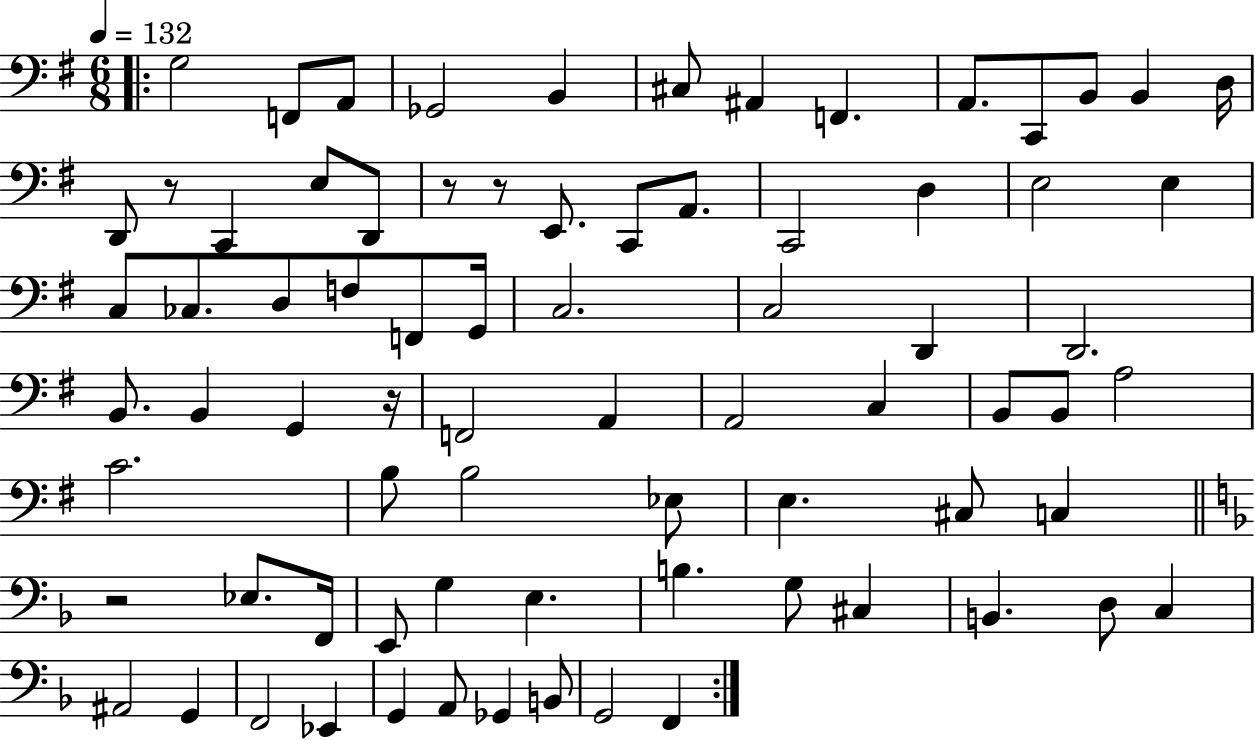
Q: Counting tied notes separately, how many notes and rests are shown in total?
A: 77